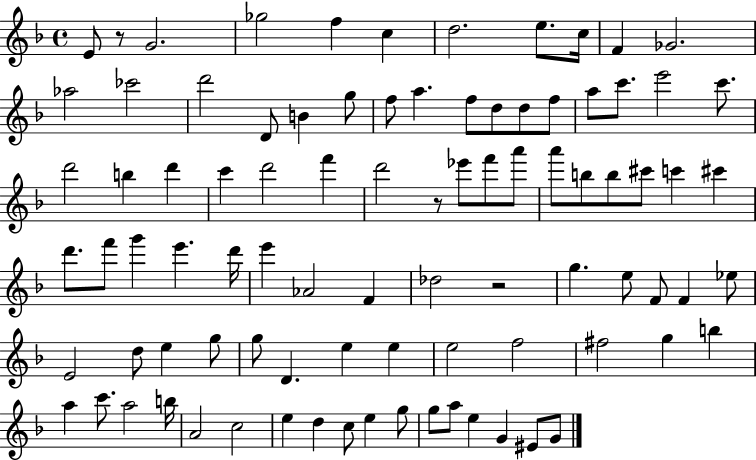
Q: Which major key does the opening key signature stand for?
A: F major